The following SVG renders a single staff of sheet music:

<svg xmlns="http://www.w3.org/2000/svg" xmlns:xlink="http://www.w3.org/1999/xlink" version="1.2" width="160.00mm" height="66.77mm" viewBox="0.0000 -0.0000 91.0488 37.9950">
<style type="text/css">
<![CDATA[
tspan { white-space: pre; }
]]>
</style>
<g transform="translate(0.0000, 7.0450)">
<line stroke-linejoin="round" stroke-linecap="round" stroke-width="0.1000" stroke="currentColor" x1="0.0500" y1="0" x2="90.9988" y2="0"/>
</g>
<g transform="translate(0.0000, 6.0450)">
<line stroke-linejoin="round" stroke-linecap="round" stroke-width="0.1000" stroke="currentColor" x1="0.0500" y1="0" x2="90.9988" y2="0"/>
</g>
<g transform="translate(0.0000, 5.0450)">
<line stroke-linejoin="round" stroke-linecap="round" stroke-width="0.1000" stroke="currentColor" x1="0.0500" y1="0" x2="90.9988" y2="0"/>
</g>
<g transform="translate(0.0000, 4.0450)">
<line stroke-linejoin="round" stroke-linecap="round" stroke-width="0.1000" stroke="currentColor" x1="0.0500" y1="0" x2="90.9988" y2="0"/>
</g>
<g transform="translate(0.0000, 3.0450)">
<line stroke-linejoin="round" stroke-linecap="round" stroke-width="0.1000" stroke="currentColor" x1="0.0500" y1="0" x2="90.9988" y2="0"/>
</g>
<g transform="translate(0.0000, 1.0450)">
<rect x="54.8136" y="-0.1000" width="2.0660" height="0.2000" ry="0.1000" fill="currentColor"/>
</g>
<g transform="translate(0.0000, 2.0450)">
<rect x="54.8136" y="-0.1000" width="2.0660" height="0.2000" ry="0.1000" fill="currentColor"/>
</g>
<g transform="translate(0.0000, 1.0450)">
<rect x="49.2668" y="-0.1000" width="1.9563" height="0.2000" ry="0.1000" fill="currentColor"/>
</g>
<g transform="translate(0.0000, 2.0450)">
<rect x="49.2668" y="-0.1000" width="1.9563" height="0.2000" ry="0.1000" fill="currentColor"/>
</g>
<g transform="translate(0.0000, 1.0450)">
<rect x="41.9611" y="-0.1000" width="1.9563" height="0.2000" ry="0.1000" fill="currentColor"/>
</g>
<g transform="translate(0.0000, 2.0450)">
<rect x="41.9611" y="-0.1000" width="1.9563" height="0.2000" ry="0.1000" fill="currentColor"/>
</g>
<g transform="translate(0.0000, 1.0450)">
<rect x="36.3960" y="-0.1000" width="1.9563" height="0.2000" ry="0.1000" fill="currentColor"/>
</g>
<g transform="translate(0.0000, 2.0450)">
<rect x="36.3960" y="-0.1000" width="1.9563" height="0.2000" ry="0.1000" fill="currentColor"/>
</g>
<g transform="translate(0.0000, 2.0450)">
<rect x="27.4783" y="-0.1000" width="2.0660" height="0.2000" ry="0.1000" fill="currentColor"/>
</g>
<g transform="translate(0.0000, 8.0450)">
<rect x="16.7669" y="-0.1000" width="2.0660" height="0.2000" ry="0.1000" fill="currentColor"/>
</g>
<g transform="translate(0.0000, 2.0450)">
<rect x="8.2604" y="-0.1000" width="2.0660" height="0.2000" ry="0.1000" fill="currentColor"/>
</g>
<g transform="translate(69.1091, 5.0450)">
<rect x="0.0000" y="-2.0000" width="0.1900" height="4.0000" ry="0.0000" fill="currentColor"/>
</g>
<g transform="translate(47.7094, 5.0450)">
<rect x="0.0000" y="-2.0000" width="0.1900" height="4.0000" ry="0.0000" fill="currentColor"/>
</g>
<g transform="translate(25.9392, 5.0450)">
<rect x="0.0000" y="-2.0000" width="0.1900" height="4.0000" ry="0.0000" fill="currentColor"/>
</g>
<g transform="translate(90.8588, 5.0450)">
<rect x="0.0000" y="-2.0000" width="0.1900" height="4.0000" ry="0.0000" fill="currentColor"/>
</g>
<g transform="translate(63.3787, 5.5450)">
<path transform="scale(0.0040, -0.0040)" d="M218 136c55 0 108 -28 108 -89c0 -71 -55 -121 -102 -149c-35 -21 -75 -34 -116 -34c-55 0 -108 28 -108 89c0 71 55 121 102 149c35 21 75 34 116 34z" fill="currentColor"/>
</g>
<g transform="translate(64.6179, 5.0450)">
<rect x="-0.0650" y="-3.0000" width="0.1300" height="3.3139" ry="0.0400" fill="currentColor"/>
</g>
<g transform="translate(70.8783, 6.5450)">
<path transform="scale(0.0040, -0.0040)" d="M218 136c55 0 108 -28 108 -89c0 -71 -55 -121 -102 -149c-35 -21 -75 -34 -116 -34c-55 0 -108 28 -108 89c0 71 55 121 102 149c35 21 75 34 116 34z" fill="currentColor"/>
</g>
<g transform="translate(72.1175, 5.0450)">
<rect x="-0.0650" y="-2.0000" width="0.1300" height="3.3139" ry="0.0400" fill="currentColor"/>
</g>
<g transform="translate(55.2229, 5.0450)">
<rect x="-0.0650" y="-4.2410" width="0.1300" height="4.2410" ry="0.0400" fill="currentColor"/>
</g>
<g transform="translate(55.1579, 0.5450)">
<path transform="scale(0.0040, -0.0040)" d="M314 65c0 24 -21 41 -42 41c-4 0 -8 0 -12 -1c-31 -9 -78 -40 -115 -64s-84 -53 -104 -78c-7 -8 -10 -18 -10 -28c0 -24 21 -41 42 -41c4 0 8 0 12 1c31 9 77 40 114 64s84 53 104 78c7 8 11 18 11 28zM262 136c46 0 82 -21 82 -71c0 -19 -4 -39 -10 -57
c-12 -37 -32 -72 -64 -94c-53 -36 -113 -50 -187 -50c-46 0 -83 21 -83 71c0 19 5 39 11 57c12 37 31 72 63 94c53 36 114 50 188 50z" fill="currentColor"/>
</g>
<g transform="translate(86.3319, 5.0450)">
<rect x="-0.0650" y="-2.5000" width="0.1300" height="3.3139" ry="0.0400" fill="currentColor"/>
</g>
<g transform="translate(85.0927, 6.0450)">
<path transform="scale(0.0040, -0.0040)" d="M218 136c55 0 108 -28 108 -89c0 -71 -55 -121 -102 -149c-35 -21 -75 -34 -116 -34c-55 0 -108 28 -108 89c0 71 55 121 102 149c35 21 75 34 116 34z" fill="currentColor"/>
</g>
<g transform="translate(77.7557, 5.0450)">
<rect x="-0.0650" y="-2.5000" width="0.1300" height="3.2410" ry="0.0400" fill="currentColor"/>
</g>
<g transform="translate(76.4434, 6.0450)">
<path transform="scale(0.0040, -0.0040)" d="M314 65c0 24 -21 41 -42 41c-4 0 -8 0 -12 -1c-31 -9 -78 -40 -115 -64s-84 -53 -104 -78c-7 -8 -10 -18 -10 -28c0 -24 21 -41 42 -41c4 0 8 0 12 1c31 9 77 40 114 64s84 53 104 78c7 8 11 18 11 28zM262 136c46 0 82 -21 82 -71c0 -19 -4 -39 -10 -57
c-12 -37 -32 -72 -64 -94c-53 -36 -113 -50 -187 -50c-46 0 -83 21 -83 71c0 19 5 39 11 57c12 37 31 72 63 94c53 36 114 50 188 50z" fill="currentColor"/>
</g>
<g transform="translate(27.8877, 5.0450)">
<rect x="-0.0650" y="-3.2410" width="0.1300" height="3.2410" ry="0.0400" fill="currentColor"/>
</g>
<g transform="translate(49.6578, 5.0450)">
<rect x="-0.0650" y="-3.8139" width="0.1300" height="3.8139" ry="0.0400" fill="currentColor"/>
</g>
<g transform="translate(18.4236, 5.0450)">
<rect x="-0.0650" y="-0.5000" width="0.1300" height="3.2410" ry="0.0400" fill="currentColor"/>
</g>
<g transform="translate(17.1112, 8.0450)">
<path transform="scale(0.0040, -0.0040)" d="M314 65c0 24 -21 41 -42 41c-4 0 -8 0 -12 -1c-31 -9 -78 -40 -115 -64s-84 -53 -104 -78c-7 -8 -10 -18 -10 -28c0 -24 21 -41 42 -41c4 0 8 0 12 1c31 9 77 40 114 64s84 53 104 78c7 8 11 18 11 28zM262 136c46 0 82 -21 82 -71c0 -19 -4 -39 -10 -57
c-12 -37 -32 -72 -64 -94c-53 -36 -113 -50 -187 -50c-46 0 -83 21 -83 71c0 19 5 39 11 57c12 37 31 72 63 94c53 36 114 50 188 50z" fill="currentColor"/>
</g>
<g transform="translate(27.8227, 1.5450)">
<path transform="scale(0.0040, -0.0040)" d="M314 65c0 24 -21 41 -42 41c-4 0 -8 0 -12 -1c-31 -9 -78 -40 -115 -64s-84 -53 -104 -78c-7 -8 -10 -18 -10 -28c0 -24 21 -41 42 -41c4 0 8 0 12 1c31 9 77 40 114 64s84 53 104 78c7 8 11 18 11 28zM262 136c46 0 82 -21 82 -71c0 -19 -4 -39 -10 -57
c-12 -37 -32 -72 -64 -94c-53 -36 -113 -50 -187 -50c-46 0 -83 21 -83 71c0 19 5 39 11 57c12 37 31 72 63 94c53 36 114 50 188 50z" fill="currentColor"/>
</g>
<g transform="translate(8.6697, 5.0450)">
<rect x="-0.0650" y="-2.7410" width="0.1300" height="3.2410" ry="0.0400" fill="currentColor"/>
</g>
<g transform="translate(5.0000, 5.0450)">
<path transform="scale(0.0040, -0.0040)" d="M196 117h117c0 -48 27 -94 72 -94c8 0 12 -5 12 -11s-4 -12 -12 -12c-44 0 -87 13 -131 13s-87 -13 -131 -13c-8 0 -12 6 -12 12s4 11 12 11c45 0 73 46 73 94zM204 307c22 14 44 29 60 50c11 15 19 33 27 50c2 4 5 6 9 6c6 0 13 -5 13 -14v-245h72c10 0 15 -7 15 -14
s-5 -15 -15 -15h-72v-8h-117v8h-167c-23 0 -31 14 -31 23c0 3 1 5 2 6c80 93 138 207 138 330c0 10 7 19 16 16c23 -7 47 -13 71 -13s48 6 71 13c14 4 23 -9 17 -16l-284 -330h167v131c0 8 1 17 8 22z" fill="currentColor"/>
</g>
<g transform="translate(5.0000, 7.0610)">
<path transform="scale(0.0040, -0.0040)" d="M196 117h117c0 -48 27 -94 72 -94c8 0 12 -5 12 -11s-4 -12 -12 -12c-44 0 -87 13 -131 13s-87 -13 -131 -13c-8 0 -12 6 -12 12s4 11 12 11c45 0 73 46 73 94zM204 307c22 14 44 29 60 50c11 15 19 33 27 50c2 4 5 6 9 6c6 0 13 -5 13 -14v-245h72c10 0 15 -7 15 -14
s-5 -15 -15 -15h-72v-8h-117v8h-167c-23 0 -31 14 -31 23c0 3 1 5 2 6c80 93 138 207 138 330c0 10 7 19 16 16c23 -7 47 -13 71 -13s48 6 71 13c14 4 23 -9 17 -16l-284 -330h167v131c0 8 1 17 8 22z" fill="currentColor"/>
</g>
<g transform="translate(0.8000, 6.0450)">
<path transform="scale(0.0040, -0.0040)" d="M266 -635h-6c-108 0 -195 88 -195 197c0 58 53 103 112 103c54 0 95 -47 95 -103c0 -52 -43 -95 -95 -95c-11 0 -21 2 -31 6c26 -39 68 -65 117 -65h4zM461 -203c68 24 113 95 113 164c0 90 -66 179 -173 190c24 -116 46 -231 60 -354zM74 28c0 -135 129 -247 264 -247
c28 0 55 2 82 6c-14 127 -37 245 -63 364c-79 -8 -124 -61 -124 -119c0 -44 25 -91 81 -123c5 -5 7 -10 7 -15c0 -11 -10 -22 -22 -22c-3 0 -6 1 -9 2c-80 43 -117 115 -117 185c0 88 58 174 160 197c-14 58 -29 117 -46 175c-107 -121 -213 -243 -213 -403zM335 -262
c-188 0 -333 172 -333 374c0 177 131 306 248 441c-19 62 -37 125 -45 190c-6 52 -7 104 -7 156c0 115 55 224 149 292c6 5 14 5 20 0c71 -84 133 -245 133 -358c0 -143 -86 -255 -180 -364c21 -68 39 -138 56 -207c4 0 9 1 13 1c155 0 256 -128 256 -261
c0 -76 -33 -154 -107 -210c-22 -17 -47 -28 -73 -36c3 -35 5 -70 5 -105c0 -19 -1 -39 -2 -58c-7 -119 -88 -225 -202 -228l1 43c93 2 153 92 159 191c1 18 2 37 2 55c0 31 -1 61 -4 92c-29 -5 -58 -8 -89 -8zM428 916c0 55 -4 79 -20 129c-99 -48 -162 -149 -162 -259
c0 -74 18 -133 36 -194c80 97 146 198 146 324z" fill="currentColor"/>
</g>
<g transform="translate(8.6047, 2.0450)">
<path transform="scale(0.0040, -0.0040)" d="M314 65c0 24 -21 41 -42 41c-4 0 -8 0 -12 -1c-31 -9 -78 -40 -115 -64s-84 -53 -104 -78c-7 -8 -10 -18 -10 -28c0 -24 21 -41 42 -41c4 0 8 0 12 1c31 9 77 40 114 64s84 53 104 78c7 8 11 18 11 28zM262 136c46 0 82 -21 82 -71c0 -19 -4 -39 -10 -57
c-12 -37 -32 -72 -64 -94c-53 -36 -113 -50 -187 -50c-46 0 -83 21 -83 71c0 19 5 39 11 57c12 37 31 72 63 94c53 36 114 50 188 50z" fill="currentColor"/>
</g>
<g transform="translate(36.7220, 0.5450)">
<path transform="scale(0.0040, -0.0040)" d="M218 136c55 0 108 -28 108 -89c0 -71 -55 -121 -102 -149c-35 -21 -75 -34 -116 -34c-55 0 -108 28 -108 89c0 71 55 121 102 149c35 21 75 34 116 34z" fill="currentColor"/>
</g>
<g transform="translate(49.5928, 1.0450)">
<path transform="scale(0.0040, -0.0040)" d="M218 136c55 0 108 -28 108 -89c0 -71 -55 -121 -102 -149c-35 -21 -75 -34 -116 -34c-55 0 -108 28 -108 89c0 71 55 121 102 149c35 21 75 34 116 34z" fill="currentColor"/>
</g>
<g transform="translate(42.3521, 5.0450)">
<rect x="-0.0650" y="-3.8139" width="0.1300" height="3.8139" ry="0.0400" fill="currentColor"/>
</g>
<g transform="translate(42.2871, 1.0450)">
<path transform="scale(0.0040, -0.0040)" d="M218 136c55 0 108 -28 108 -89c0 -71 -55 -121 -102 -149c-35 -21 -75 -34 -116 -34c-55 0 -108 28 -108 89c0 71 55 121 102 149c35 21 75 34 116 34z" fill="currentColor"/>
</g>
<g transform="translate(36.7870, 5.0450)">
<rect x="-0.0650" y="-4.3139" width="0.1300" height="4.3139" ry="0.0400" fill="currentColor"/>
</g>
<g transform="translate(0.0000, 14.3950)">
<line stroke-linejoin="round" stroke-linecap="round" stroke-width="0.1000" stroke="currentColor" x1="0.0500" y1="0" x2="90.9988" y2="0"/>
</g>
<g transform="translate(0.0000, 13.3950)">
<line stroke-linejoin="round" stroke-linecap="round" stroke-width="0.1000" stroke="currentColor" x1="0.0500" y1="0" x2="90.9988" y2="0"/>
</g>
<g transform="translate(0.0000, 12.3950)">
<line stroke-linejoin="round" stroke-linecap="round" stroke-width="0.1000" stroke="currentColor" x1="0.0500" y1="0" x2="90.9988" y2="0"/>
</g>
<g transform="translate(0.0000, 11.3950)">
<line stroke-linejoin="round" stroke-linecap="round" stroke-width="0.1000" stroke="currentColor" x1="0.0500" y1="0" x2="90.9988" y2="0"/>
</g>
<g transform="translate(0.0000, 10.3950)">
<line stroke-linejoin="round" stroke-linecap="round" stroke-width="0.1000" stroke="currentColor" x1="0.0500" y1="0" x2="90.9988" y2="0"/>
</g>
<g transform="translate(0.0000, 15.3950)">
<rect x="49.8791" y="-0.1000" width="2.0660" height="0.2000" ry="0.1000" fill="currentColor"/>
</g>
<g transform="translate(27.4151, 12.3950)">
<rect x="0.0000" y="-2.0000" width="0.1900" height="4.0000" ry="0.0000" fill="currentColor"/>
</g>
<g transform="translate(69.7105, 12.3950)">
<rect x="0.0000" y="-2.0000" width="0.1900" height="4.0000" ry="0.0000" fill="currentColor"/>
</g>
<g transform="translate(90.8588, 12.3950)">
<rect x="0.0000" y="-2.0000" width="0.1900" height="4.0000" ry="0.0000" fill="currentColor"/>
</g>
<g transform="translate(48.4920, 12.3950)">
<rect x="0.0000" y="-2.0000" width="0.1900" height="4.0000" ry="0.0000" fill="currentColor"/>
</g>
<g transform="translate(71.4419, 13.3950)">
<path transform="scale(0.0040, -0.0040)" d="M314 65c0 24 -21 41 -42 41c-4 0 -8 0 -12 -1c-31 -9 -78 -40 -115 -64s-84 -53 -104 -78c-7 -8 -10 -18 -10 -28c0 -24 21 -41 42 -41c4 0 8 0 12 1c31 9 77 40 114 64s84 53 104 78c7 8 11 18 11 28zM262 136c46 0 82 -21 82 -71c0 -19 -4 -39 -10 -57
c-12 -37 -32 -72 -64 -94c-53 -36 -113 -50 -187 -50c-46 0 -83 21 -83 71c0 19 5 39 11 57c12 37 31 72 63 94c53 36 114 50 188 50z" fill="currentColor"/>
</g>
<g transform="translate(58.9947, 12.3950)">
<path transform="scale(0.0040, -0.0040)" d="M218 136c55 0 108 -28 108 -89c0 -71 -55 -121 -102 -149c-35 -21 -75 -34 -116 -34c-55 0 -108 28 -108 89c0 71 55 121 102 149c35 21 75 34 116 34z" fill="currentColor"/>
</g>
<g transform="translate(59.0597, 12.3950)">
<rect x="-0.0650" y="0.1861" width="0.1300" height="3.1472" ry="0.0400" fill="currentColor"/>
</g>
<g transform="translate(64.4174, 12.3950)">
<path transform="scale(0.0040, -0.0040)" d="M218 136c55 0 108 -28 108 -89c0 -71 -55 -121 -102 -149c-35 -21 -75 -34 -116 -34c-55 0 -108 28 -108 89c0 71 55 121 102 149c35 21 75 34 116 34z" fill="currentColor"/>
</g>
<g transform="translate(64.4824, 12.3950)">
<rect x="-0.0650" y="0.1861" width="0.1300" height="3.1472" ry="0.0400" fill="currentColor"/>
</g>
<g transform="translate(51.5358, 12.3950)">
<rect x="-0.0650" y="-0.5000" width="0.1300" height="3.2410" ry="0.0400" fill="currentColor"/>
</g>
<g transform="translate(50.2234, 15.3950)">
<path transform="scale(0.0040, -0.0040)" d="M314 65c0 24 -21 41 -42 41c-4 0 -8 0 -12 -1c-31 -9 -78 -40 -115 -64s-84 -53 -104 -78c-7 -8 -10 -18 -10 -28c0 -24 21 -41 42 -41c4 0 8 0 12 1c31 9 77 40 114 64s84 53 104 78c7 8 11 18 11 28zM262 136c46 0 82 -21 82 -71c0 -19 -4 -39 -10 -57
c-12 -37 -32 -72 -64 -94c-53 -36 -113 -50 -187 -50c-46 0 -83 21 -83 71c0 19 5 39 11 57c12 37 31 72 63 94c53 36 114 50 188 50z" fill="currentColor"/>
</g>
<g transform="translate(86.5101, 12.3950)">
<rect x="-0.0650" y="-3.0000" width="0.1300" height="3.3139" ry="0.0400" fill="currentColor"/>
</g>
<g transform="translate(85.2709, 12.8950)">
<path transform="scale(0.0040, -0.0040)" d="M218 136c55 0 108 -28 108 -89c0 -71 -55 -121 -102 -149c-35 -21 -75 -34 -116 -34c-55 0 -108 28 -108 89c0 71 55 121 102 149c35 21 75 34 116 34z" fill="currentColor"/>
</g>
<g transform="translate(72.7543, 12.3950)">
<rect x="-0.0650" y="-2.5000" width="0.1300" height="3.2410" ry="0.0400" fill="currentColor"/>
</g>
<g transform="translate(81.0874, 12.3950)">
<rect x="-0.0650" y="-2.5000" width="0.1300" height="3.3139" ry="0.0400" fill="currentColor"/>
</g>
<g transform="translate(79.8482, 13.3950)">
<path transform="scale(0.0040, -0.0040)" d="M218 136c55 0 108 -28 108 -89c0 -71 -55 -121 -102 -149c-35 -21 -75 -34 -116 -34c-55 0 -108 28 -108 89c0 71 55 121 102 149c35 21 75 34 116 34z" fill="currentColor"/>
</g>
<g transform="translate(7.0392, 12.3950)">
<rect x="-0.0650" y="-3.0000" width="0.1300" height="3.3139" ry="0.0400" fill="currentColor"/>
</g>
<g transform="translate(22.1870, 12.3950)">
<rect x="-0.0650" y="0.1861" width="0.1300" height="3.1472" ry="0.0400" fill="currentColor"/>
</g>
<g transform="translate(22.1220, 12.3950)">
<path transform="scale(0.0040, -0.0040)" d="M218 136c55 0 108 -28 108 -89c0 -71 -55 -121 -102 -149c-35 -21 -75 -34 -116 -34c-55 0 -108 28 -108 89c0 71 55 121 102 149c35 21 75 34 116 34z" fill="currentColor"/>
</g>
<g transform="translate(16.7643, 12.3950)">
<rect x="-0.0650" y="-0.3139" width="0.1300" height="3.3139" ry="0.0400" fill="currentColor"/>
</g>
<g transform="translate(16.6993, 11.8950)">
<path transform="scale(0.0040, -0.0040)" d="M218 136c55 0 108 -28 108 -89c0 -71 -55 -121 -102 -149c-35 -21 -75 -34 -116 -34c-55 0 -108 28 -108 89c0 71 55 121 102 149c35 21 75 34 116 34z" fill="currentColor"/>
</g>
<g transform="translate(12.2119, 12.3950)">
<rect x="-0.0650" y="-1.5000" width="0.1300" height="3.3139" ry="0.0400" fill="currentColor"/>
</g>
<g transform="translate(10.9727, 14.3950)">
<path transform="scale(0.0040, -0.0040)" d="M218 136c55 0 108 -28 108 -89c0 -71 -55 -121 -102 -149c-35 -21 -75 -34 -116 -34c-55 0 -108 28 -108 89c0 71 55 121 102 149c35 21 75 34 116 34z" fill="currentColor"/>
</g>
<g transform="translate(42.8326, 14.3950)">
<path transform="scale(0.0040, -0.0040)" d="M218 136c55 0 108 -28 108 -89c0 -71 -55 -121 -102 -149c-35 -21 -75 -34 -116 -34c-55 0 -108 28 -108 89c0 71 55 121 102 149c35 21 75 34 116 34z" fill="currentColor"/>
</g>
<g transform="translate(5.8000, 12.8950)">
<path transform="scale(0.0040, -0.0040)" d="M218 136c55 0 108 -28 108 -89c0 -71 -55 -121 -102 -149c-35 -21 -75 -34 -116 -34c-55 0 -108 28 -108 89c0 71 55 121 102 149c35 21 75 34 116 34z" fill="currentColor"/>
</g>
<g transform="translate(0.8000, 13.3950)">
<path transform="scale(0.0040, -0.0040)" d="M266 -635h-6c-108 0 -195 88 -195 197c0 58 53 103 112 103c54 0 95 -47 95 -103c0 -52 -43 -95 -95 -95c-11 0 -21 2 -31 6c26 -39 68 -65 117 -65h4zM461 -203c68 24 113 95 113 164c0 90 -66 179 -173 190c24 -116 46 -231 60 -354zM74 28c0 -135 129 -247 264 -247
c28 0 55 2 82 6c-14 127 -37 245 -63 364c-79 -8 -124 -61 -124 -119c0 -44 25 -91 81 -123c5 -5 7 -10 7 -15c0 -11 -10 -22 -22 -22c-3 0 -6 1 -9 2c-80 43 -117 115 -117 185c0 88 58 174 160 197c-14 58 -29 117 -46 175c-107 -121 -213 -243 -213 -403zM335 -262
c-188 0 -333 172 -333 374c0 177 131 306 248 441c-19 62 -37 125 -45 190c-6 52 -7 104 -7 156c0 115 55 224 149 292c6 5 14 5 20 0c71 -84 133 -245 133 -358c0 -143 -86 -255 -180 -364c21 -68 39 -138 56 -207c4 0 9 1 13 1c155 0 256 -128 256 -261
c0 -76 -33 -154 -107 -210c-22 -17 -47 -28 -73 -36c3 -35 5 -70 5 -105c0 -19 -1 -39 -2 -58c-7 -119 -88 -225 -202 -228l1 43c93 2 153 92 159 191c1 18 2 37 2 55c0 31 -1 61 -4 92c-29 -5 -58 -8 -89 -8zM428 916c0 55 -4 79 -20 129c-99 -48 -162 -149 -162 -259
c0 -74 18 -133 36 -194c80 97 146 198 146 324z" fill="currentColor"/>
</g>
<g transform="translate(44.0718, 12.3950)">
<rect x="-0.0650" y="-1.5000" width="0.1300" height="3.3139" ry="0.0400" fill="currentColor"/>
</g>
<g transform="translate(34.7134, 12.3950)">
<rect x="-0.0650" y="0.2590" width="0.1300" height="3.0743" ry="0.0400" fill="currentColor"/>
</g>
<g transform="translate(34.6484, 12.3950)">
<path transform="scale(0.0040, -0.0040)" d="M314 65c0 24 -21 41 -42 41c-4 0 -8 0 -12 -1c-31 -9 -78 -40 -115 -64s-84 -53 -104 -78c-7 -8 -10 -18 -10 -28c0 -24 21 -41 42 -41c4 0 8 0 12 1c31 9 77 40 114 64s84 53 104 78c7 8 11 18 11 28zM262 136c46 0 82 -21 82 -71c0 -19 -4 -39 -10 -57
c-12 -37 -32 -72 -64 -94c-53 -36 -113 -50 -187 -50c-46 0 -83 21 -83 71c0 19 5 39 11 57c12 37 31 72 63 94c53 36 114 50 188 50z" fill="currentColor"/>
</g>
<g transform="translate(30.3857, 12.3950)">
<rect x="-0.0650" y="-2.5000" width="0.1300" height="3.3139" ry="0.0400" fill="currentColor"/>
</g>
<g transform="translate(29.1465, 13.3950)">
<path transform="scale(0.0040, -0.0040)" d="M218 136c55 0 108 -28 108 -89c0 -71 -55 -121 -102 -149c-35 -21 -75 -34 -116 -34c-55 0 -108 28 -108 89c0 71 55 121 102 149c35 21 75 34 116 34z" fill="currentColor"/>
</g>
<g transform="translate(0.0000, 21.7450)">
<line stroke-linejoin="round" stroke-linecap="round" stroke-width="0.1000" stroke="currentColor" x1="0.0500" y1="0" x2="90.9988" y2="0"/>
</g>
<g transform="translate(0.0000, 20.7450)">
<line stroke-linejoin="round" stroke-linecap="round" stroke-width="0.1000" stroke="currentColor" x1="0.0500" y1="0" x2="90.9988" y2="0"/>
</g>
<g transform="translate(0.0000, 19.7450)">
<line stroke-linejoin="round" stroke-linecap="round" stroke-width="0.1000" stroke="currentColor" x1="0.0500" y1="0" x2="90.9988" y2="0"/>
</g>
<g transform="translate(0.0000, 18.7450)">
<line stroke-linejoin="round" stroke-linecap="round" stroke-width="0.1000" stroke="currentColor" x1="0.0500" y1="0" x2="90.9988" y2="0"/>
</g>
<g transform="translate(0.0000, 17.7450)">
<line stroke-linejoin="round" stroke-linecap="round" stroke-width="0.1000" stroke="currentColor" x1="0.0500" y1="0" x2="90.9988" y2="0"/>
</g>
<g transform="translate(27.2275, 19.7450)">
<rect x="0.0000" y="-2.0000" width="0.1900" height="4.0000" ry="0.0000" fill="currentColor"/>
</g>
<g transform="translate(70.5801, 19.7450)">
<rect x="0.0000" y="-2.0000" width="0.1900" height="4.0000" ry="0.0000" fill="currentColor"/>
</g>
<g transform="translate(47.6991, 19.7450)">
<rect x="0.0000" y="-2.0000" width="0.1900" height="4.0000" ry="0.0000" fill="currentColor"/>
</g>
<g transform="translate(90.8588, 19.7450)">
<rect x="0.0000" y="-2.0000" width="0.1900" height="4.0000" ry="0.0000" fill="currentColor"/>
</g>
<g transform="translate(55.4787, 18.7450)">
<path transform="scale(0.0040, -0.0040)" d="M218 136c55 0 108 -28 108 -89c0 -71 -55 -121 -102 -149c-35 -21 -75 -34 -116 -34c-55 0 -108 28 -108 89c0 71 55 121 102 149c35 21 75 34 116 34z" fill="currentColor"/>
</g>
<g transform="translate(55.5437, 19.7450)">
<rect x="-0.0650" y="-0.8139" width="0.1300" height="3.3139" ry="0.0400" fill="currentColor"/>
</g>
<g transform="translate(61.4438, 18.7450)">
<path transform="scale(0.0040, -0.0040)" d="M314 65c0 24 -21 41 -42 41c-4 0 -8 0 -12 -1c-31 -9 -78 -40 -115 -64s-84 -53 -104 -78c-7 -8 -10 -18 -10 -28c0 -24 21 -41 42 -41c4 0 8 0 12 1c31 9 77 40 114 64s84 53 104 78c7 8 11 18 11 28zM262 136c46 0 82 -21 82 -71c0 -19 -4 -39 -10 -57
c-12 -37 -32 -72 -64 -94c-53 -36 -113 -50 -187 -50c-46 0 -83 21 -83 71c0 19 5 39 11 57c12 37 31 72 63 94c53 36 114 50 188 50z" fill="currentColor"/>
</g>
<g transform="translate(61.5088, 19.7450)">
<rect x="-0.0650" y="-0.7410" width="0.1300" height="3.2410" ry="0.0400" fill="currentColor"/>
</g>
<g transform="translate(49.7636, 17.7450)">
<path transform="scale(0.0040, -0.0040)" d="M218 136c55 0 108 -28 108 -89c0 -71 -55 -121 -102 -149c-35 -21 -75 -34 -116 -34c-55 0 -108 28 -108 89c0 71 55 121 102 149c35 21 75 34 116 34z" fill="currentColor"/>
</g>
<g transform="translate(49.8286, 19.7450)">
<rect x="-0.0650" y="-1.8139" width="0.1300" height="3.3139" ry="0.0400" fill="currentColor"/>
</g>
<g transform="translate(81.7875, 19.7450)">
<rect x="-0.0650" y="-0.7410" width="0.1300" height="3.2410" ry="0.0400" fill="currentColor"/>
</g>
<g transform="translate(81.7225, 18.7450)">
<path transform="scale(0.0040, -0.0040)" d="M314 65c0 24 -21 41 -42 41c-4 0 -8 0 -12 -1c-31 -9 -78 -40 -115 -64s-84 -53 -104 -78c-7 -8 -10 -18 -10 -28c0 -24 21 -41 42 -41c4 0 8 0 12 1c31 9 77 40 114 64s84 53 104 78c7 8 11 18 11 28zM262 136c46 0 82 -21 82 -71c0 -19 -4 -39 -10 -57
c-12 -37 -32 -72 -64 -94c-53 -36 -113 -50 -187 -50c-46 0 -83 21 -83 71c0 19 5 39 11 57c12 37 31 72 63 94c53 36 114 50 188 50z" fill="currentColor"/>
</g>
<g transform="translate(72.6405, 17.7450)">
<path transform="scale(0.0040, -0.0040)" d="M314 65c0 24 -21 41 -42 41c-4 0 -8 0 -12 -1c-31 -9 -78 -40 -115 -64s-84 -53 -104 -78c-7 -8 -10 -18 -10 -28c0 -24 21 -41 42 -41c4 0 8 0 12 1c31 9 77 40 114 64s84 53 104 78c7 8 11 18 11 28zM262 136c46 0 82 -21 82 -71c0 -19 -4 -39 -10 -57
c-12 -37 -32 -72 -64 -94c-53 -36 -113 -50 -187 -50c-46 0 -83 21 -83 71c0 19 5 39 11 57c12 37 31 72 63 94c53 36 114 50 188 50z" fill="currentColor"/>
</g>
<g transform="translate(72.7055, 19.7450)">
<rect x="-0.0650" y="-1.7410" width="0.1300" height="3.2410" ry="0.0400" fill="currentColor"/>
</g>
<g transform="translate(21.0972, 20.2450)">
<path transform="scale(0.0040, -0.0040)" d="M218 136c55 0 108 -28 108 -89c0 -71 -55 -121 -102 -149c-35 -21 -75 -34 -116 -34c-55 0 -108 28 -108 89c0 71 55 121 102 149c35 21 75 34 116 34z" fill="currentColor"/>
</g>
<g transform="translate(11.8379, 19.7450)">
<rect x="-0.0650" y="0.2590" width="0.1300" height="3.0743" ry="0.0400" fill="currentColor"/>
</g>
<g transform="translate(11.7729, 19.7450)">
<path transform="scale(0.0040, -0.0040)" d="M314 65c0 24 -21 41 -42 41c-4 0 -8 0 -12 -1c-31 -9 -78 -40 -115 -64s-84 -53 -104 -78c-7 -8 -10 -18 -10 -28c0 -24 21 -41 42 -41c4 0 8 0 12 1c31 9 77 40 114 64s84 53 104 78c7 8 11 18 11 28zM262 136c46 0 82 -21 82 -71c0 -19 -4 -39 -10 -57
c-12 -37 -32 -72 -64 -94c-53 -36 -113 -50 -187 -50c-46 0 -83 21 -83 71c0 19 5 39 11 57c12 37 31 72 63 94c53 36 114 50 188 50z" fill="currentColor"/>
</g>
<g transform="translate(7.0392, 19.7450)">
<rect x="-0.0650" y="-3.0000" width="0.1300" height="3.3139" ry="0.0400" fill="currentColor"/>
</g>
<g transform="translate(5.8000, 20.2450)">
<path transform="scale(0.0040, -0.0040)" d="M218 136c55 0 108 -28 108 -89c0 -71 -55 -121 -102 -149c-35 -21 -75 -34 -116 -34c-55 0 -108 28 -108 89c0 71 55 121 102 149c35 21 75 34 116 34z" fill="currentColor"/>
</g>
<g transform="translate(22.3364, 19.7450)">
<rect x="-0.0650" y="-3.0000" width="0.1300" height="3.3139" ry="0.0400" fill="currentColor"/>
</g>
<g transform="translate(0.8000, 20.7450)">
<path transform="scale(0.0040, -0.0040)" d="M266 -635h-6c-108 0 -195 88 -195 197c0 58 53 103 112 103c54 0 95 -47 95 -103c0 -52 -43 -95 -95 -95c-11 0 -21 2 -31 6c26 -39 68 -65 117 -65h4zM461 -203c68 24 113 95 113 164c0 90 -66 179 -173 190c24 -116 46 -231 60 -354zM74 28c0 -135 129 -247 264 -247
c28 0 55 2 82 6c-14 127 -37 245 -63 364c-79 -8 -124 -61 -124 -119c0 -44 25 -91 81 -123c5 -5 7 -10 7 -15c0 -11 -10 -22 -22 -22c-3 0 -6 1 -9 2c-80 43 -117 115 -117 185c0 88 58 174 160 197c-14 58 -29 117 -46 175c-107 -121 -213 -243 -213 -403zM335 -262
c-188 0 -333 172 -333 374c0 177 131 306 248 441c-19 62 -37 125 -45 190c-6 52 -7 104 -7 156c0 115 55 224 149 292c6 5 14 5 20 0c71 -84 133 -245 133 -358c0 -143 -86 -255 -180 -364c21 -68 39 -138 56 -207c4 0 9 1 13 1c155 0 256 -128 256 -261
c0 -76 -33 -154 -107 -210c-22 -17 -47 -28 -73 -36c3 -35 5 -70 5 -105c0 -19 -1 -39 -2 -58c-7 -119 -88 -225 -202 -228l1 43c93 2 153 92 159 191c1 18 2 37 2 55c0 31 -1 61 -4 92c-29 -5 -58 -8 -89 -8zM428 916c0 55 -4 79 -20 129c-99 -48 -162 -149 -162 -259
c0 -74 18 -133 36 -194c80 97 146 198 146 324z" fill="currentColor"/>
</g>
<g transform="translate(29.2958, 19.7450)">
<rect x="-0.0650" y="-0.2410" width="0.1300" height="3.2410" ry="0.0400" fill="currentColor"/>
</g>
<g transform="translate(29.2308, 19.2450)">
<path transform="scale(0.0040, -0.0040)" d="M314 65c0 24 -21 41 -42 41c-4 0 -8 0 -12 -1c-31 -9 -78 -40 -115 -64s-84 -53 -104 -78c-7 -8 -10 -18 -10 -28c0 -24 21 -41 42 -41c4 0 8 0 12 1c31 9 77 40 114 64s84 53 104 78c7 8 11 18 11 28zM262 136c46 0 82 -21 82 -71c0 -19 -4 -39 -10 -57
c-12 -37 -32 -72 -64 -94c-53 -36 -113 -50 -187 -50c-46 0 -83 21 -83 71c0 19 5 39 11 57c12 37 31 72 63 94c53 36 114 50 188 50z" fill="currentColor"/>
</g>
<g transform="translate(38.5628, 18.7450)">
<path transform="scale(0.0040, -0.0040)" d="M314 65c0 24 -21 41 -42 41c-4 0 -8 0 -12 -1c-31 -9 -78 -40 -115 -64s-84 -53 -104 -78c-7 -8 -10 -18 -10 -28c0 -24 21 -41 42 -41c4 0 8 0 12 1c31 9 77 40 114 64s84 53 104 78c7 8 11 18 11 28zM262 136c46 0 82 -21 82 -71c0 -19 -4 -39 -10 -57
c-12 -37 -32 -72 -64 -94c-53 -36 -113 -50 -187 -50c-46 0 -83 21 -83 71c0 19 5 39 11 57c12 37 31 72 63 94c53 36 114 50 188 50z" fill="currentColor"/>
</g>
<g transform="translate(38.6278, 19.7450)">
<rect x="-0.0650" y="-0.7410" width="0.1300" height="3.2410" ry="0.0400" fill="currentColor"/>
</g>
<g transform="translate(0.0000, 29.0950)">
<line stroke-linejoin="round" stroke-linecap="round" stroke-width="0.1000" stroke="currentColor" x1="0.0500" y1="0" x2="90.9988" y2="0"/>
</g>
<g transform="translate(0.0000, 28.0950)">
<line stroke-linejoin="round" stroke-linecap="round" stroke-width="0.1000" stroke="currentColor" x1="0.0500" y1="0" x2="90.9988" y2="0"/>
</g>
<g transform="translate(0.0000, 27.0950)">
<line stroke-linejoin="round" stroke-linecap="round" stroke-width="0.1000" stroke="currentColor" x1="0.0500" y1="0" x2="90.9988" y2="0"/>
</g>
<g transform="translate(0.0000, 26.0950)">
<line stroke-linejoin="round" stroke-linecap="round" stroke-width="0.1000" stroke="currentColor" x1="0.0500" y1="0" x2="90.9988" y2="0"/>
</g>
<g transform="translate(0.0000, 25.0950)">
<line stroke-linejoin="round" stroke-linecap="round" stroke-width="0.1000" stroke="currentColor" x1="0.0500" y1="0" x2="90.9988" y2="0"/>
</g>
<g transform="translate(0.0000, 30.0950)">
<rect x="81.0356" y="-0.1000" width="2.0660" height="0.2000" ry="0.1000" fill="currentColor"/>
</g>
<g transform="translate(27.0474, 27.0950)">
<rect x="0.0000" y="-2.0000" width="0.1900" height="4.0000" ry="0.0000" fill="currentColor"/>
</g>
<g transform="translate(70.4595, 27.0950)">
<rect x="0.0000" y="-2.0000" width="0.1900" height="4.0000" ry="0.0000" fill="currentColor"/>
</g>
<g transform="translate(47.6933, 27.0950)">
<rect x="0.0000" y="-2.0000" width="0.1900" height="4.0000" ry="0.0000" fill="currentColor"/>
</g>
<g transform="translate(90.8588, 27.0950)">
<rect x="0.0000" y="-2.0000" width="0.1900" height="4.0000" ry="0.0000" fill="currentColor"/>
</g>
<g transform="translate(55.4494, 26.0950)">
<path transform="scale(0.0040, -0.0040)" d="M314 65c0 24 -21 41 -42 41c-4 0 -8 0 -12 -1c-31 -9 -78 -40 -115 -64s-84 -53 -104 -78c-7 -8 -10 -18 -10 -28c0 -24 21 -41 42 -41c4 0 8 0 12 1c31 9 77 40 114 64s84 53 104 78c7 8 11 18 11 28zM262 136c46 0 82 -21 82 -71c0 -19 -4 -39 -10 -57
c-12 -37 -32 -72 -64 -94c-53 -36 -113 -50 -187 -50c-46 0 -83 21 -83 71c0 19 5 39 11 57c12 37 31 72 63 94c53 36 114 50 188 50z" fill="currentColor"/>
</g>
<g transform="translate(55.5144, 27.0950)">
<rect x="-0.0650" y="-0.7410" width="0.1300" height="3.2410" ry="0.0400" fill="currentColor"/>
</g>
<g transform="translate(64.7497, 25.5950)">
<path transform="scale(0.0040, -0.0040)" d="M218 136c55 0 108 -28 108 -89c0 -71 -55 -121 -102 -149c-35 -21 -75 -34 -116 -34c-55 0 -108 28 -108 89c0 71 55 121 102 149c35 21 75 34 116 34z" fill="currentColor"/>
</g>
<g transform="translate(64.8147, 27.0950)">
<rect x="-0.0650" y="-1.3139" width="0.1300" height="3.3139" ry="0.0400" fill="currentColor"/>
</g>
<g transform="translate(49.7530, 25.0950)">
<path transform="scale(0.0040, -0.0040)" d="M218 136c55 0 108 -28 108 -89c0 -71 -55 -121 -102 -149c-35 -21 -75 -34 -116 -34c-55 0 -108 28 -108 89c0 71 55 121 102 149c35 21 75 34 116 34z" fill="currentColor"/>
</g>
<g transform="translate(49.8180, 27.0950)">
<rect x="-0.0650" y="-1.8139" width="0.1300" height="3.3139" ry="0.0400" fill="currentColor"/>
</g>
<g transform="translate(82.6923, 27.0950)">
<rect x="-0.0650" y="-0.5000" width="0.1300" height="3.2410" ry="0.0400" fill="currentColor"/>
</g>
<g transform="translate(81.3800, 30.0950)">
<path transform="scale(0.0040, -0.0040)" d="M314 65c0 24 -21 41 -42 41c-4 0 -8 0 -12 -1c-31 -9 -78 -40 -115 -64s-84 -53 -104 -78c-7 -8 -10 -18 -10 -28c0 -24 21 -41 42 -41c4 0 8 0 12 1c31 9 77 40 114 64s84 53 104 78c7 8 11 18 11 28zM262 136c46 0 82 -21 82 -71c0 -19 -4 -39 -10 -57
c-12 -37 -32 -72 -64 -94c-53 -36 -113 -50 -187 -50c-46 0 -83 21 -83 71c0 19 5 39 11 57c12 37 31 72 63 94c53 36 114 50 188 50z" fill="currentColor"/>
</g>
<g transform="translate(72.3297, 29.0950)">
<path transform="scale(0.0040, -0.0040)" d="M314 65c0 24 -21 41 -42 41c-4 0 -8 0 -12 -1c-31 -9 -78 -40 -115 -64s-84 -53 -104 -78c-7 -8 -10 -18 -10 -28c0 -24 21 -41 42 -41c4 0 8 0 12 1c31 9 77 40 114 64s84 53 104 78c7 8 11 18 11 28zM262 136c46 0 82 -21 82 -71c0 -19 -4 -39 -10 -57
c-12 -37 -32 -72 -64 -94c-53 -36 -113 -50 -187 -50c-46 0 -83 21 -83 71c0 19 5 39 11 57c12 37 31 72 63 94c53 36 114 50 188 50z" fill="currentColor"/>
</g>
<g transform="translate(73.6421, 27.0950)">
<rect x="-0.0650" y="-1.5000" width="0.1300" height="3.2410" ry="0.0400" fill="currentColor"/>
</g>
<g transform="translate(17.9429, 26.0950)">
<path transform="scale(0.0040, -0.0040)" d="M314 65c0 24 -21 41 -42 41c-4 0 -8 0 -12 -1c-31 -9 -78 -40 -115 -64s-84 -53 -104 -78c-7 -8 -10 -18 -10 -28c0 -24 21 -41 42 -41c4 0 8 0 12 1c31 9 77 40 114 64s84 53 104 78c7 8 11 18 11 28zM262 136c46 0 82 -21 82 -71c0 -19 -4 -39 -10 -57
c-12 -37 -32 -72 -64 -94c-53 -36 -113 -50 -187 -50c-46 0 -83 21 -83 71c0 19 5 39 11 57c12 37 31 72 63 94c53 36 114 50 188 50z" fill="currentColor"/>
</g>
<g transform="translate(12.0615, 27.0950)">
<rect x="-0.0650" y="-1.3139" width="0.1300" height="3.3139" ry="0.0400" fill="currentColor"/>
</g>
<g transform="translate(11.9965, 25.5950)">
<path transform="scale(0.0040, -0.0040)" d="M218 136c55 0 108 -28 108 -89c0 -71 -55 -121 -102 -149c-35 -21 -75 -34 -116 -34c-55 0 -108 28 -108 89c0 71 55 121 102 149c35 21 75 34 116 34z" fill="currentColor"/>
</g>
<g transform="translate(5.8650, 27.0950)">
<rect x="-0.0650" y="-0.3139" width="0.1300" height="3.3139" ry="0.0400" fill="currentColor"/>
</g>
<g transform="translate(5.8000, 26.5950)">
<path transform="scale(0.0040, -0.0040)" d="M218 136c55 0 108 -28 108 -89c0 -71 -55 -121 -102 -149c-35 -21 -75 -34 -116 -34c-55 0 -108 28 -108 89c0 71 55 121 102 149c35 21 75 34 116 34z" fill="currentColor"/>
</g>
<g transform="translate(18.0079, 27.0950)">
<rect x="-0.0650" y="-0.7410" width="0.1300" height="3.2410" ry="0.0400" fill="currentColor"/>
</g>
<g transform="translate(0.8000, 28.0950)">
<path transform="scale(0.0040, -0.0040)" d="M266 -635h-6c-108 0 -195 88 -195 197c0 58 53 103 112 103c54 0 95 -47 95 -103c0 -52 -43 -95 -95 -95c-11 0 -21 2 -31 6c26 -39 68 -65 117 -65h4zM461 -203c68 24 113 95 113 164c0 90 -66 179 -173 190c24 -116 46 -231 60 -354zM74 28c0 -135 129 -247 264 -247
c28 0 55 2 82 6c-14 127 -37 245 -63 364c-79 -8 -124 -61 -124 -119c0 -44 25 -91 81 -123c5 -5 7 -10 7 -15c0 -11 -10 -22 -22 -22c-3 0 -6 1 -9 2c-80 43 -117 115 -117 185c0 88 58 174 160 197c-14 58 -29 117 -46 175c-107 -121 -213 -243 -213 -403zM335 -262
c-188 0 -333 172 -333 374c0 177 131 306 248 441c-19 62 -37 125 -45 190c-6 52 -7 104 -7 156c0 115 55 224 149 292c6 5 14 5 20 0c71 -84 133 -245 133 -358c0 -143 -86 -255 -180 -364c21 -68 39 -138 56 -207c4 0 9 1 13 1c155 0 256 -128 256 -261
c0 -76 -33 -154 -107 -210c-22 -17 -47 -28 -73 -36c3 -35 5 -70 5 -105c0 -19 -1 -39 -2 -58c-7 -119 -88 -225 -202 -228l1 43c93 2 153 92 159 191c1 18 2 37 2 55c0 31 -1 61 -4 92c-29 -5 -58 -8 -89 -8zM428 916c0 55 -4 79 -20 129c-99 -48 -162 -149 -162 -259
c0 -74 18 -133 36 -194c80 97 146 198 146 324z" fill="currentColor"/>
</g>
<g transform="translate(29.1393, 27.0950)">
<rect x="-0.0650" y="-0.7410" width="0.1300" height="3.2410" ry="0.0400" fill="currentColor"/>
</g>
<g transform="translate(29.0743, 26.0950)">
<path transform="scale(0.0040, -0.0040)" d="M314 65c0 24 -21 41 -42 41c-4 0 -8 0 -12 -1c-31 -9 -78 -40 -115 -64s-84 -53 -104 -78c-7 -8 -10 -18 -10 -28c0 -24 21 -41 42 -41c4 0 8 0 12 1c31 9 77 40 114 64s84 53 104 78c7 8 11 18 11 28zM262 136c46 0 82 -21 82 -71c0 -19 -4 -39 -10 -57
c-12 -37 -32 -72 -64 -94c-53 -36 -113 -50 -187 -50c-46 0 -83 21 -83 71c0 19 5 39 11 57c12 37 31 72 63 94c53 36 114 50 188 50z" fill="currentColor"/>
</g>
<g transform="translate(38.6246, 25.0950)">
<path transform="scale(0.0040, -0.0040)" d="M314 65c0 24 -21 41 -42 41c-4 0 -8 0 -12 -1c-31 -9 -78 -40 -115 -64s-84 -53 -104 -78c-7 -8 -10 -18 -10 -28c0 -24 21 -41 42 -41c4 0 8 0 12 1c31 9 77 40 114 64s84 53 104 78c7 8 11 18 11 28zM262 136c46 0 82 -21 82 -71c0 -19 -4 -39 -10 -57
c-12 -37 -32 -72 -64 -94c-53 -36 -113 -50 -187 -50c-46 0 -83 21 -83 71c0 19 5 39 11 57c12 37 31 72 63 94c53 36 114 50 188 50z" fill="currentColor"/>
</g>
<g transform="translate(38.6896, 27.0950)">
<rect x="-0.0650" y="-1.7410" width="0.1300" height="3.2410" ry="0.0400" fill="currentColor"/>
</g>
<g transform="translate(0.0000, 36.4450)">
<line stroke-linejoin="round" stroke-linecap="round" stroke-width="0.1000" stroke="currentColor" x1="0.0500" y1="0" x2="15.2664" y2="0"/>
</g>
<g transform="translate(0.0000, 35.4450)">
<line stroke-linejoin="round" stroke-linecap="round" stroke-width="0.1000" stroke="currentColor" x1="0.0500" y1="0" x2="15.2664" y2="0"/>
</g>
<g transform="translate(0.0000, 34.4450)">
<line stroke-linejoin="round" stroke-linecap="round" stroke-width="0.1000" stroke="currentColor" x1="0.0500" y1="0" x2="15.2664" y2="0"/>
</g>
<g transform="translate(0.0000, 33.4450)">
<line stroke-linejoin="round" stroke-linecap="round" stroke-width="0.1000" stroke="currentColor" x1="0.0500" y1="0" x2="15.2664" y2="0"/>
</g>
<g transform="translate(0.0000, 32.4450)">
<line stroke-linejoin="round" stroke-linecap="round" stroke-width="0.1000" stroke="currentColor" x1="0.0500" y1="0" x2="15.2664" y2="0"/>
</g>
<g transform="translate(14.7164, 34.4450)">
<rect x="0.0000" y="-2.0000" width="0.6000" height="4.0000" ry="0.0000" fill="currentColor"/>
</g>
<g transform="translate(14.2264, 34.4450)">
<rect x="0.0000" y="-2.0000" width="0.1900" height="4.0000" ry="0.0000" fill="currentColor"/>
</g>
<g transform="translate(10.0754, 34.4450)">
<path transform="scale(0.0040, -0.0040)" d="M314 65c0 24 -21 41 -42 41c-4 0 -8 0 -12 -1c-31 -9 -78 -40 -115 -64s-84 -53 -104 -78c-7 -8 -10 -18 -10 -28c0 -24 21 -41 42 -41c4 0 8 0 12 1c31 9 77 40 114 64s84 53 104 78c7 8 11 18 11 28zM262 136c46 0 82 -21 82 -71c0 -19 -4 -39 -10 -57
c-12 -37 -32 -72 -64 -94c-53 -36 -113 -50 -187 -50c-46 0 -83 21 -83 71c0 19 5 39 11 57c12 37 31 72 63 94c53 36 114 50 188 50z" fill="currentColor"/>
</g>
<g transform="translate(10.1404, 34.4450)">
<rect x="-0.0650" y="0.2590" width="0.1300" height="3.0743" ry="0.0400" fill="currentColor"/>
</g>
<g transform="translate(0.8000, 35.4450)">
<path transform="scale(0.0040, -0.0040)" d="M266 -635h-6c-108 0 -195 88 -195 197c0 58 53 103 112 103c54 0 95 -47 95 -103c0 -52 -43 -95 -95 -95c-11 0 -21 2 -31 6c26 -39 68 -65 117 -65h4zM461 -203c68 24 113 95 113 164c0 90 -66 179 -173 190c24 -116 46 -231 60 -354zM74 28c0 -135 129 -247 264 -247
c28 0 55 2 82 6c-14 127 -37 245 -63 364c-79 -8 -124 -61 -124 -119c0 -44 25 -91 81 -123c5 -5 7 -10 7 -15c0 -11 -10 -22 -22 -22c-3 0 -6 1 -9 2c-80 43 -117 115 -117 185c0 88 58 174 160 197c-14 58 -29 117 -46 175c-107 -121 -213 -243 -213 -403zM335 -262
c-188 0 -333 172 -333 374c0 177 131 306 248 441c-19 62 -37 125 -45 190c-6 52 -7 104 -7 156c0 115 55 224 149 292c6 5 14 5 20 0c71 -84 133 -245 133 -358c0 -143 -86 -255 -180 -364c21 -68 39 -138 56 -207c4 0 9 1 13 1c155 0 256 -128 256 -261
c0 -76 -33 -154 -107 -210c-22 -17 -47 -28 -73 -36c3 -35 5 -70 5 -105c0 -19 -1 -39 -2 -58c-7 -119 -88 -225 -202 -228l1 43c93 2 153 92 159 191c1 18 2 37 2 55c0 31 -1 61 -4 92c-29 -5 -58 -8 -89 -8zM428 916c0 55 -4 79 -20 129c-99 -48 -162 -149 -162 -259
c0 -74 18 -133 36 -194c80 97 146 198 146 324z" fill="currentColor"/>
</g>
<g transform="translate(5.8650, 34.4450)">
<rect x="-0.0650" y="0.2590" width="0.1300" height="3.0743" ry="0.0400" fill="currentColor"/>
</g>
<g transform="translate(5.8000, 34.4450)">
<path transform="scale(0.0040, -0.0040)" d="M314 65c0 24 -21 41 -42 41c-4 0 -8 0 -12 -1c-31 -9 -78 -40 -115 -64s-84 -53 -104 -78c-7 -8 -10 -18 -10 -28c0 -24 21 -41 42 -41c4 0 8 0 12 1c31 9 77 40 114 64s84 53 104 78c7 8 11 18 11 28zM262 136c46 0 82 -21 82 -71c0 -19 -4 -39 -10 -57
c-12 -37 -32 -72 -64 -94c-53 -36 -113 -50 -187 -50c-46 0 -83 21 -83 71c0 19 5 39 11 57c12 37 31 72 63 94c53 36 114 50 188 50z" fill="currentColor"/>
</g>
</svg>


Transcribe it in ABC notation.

X:1
T:
M:4/4
L:1/8
K:C
a4 C4 | b4 d'2 c'2 | c'2 d'4 A2 | F2 G4 G2 |
A2 E2 c2 B2 | G2 B4 E2 | C4 B2 B2 | G4 G2 A2 |
A2 B4 A2 | c4 d4 | f2 d2 d4 | f4 d4 |
c2 e2 d4 | d4 f4 | f2 d4 e2 | E4 C4 |
B4 B4 |]